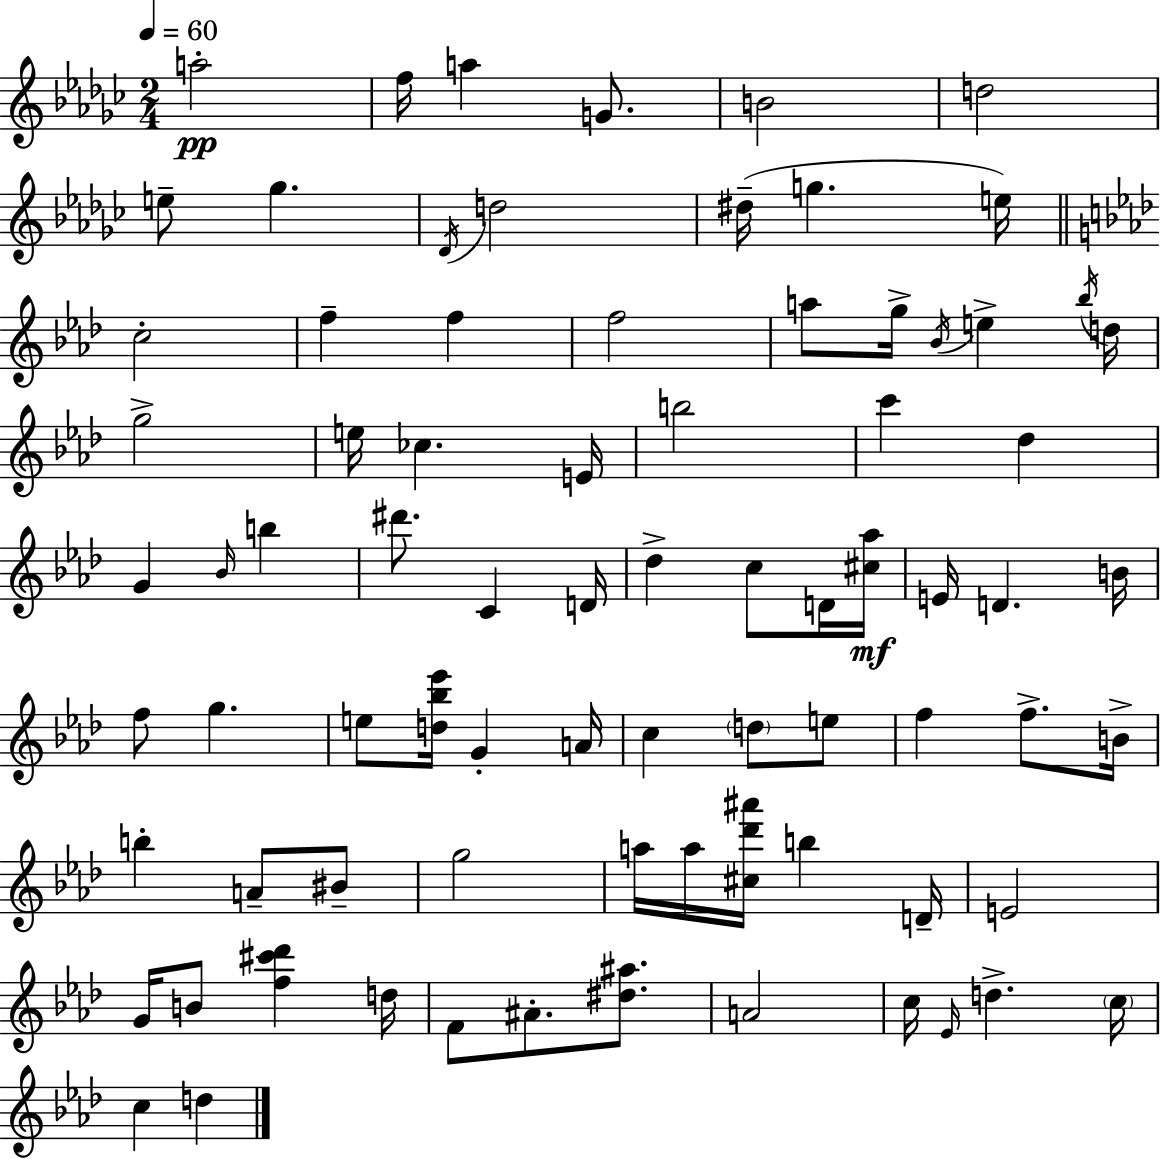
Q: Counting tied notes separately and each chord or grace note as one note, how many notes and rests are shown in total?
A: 79